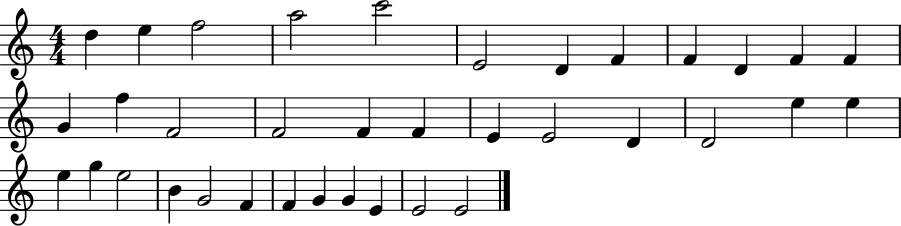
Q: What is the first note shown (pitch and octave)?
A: D5